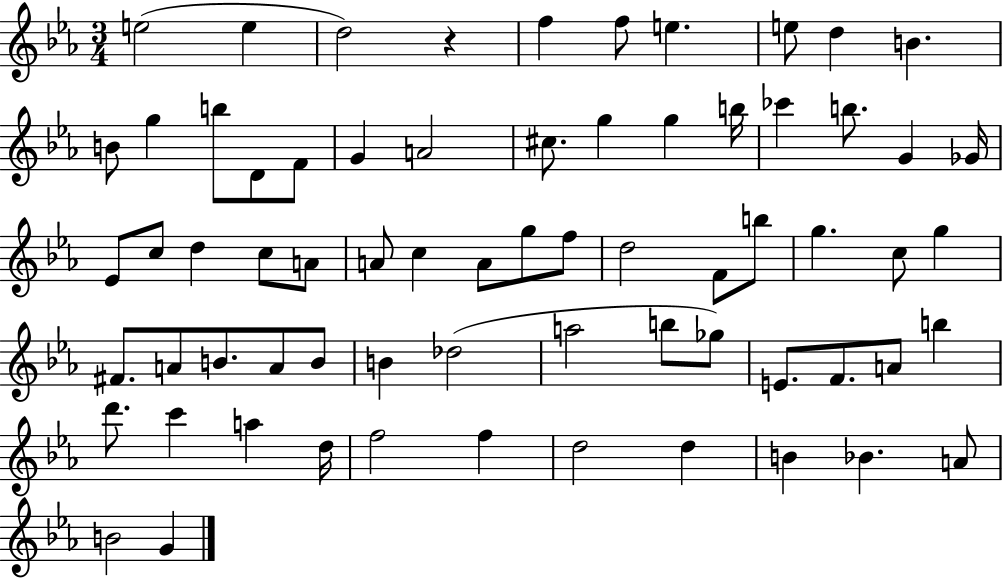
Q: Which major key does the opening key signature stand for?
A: Eb major